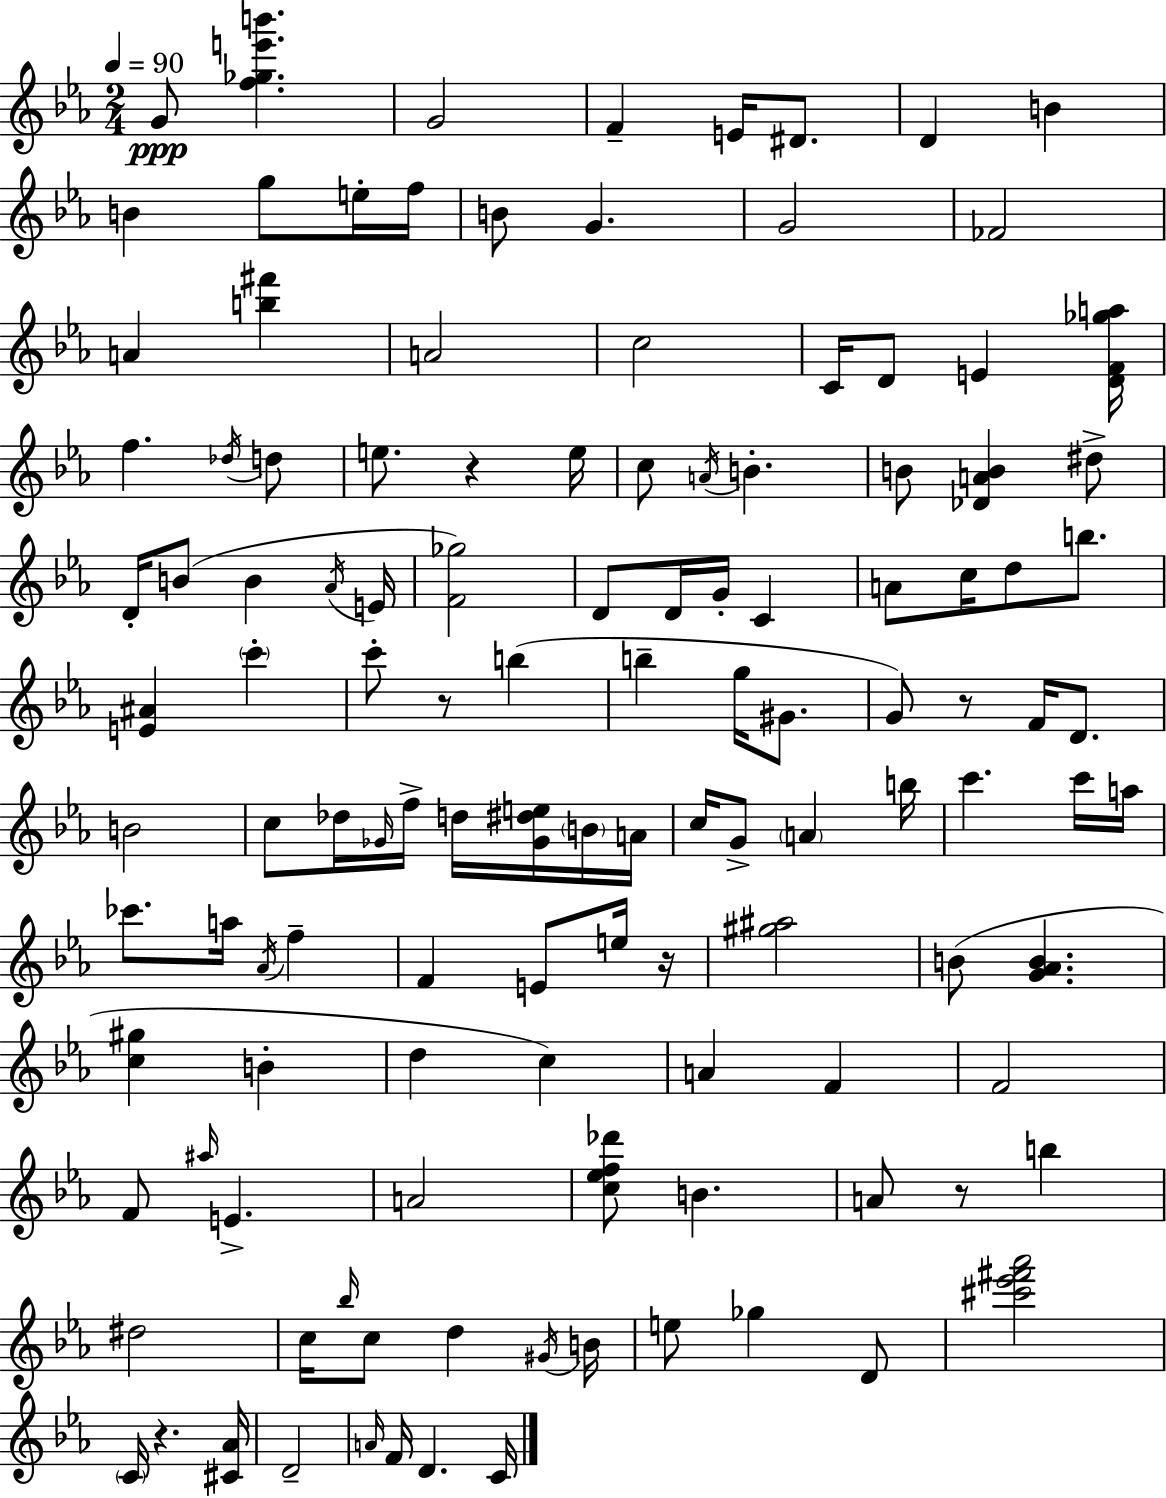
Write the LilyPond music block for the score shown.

{
  \clef treble
  \numericTimeSignature
  \time 2/4
  \key c \minor
  \tempo 4 = 90
  g'8\ppp <f'' ges'' e''' b'''>4. | g'2 | f'4-- e'16 dis'8. | d'4 b'4 | \break b'4 g''8 e''16-. f''16 | b'8 g'4. | g'2 | fes'2 | \break a'4 <b'' fis'''>4 | a'2 | c''2 | c'16 d'8 e'4 <d' f' ges'' a''>16 | \break f''4. \acciaccatura { des''16 } d''8 | e''8. r4 e''16 | c''8 \acciaccatura { a'16 } b'4.-. | b'8 <des' a' b'>4 dis''8-> | \break d'16-. b'8( b'4 \acciaccatura { aes'16 } e'16 | <f' ges''>2) | d'8 d'16 g'16-. c'4 | a'8 c''16 d''8 b''8. | \break <e' ais'>4 \parenthesize c'''4-. | c'''8-. r8 b''4( | b''4-- g''16 gis'8. | g'8) r8 f'16 d'8. | \break b'2 | c''8 des''16 \grace { ges'16 } f''16-> d''16 <ges' dis'' e''>16 \parenthesize b'16 a'16 | c''16 g'8-> \parenthesize a'4 b''16 | c'''4. c'''16 a''16 | \break ces'''8. a''16 \acciaccatura { aes'16 } f''4-- | f'4 e'8 e''16 r16 | <gis'' ais''>2 | b'8( <g' aes' b'>4. | \break <c'' gis''>4 b'4-. | d''4 c''4) | a'4 f'4 | f'2 | \break f'8 \grace { ais''16 } e'4.-> | a'2 | <c'' ees'' f'' des'''>8 b'4. | a'8 r8 b''4 | \break dis''2 | c''16 \grace { bes''16 } c''8 d''4 \acciaccatura { gis'16 } b'16 | e''8 ges''4 d'8 | <cis''' ees''' fis''' aes'''>2 | \break \parenthesize c'16 r4. <cis' aes'>16 | d'2-- | \grace { a'16 } f'16 d'4. c'16 | \bar "|."
}